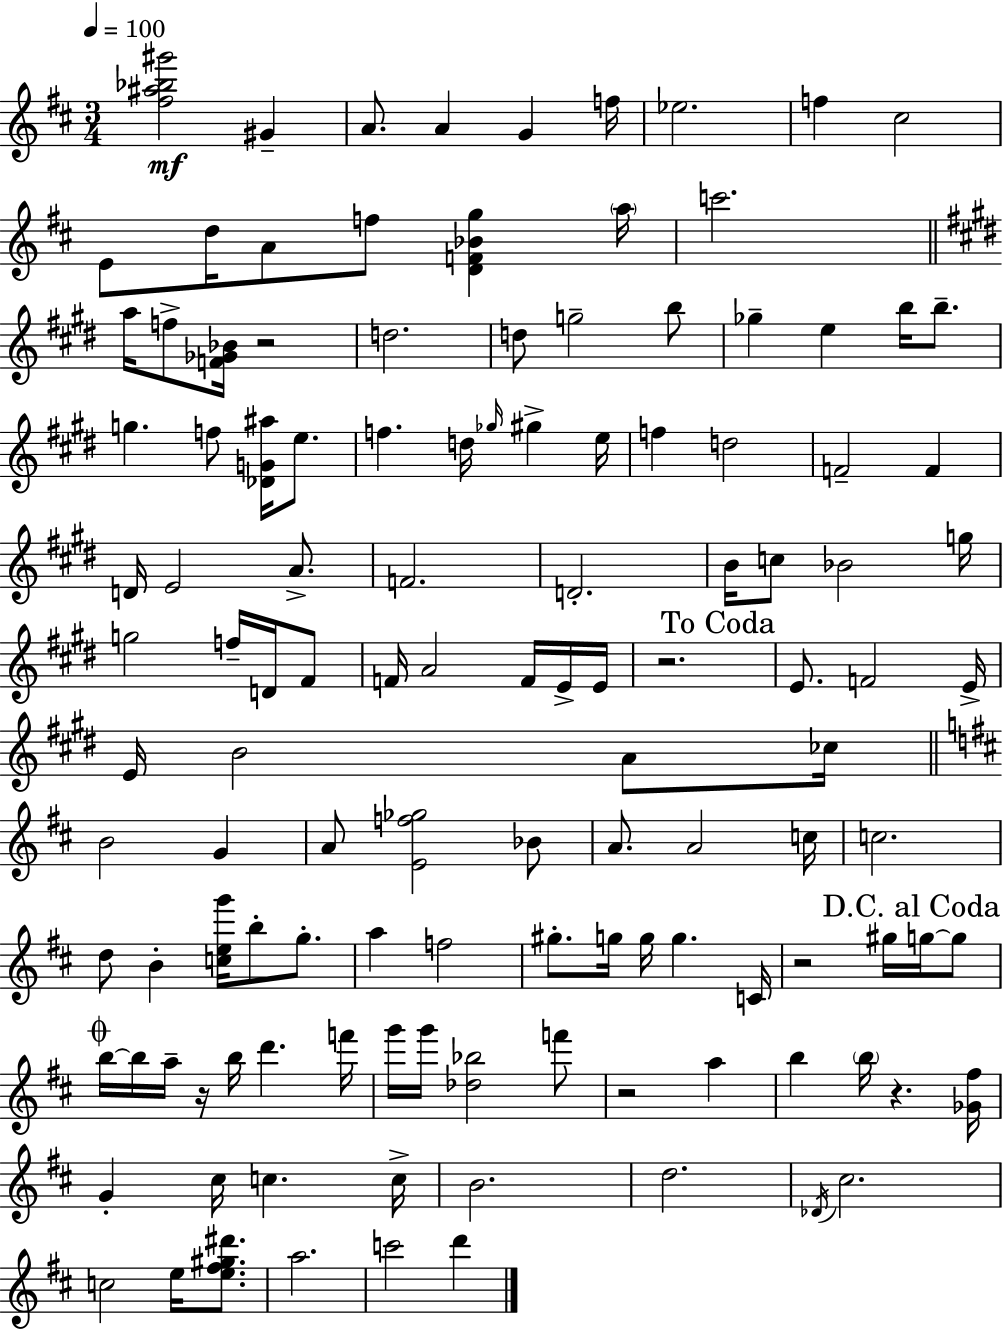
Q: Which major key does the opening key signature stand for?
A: D major